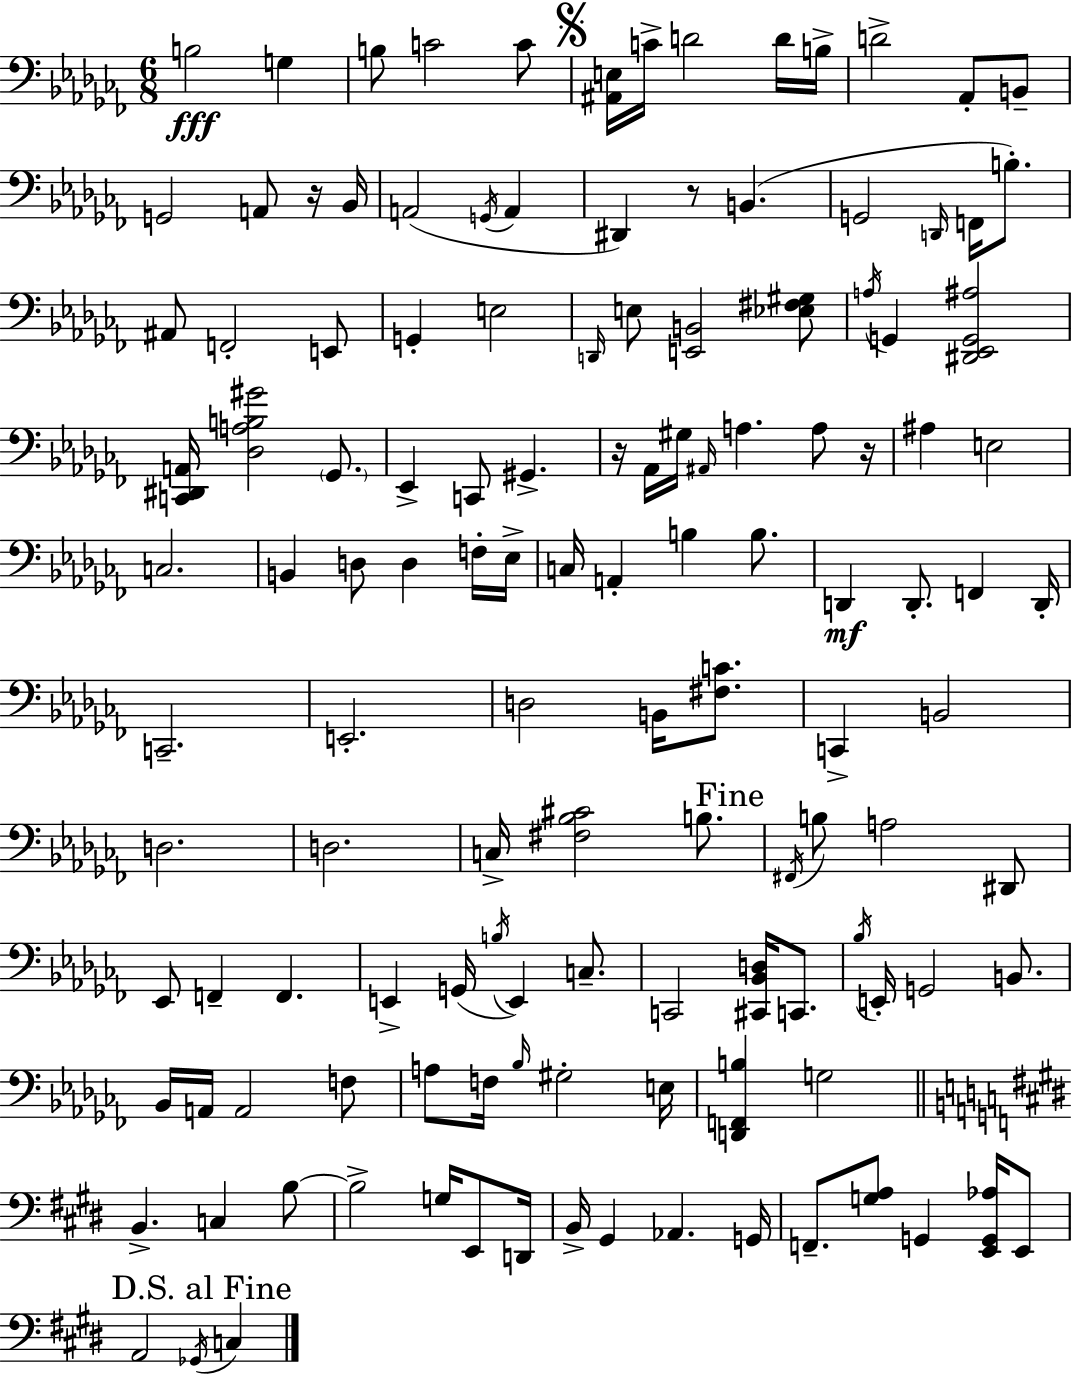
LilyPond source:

{
  \clef bass
  \numericTimeSignature
  \time 6/8
  \key aes \minor
  b2\fff g4 | b8 c'2 c'8 | \mark \markup { \musicglyph "scripts.segno" } <ais, e>16 c'16-> d'2 d'16 b16-> | d'2-> aes,8-. b,8-- | \break g,2 a,8 r16 bes,16 | a,2( \acciaccatura { g,16 } a,4 | dis,4) r8 b,4.( | g,2 \grace { d,16 } f,16 b8.-.) | \break ais,8 f,2-. e,8 | g,4-. e2 | \grace { d,16 } e8 <e, b,>2 <ees fis gis>8 | \acciaccatura { a16 } g,4 <dis, ees, g, ais>2 | \break <c, dis, a,>16 <des a b gis'>2 \parenthesize ges,8. | ees,4-> c,8 gis,4.-> | r16 aes,16 gis16 \grace { ais,16 } a4. a8 r16 | ais4 e2 | \break c2. | b,4 d8 d4 f16-. ees16-> | c16 a,4-. b4 b8. | d,4\mf d,8.-. f,4 d,16-. | \break c,2.-- | e,2.-. | d2 b,16 <fis c'>8. | c,4-> b,2 | \break d2. | d2. | c16-> <fis bes cis'>2 b8. | \once \override Score.RehearsalMark.break-visibility = #begin-of-line-invisible \once \override Score.RehearsalMark.self-alignment-X = #RIGHT \mark "Fine" \acciaccatura { fis,16 } b8 a2 dis,8 | \break ees,8 f,4-- f,4. | e,4-> g,16( \acciaccatura { b16 } e,4) c8.-- | c,2 <cis, bes, d>16 c,8. | \acciaccatura { bes16 } e,16-. g,2 b,8. | \break bes,16 a,16 a,2 f8 | a8 f16 \grace { bes16 } gis2-. e16 | <d, f, b>4 g2 | \bar "||" \break \key e \major b,4.-> c4 b8~ | b2-> g16 e,8 d,16 | b,16-> gis,4 aes,4. g,16 | f,8.-- <g a>8 g,4 <e, g, aes>16 e,8 | \break a,2 \acciaccatura { ges,16 } c4 | \once \override Score.RehearsalMark.break-visibility = #begin-of-line-invisible \once \override Score.RehearsalMark.self-alignment-X = #RIGHT \mark "D.S. al Fine" \bar "|."
}